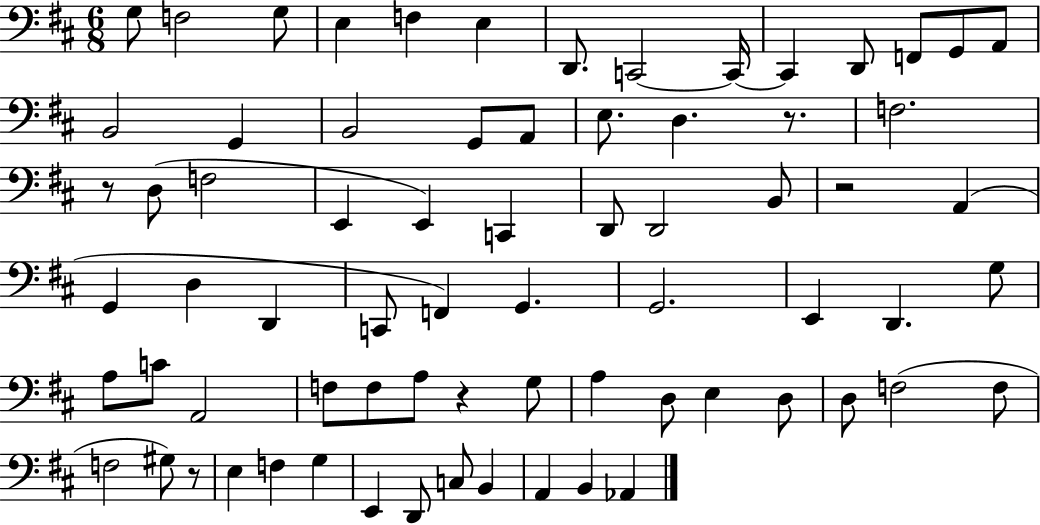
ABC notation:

X:1
T:
M:6/8
L:1/8
K:D clef=bass
G, =F,4 G, | E,2 =F,2 E,2 | D,,3/2 =C,,4- =C,,/2- | =C,,2 D,, =F,, G,, A,, |
B,,4 G,,2 | B,,4 G,, A,, | E,3/2 D,3 z3/2 | =F,6 |
z (D, =F,4 | E,,2 E,,2) =C,,2 | D,, D,,4 B,, | z4 (A,,2 |
G,,2 D,2 D,,2 | =C,, =F,,2) G,,3 | G,,6 | E,,2 D,,3 G, |
A, =C A,,4 | =F, =F, A, z2 G, | A,2 D, E,2 D, | D, (=F,4 =F, |
=F,4 ^G,) z | E,2 =F,2 G,2 | E,,2 D,, =C, B,,2 | A,,2 B,,2 _A,,2 |]